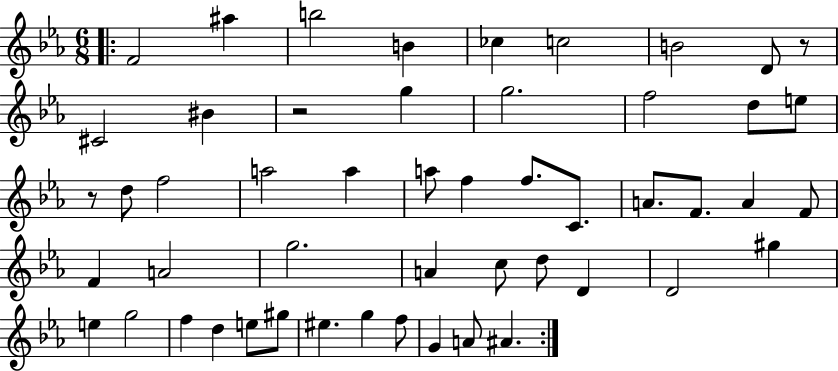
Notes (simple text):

F4/h A#5/q B5/h B4/q Cb5/q C5/h B4/h D4/e R/e C#4/h B#4/q R/h G5/q G5/h. F5/h D5/e E5/e R/e D5/e F5/h A5/h A5/q A5/e F5/q F5/e. C4/e. A4/e. F4/e. A4/q F4/e F4/q A4/h G5/h. A4/q C5/e D5/e D4/q D4/h G#5/q E5/q G5/h F5/q D5/q E5/e G#5/e E#5/q. G5/q F5/e G4/q A4/e A#4/q.